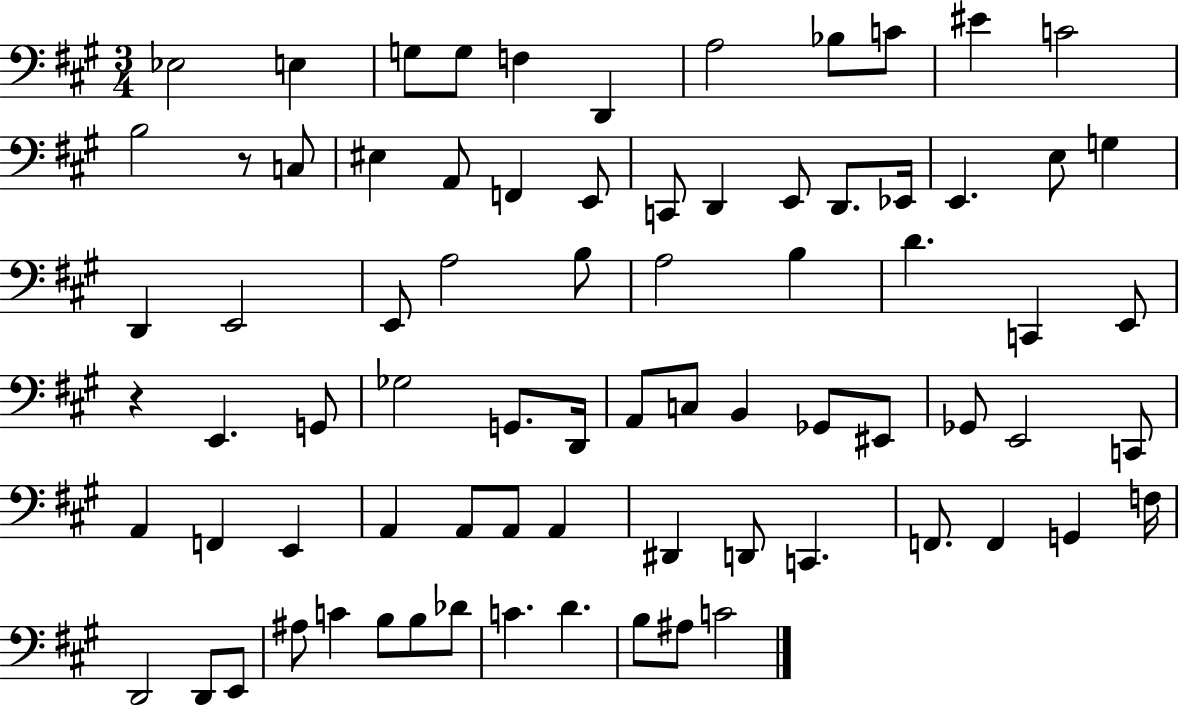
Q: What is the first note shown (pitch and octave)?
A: Eb3